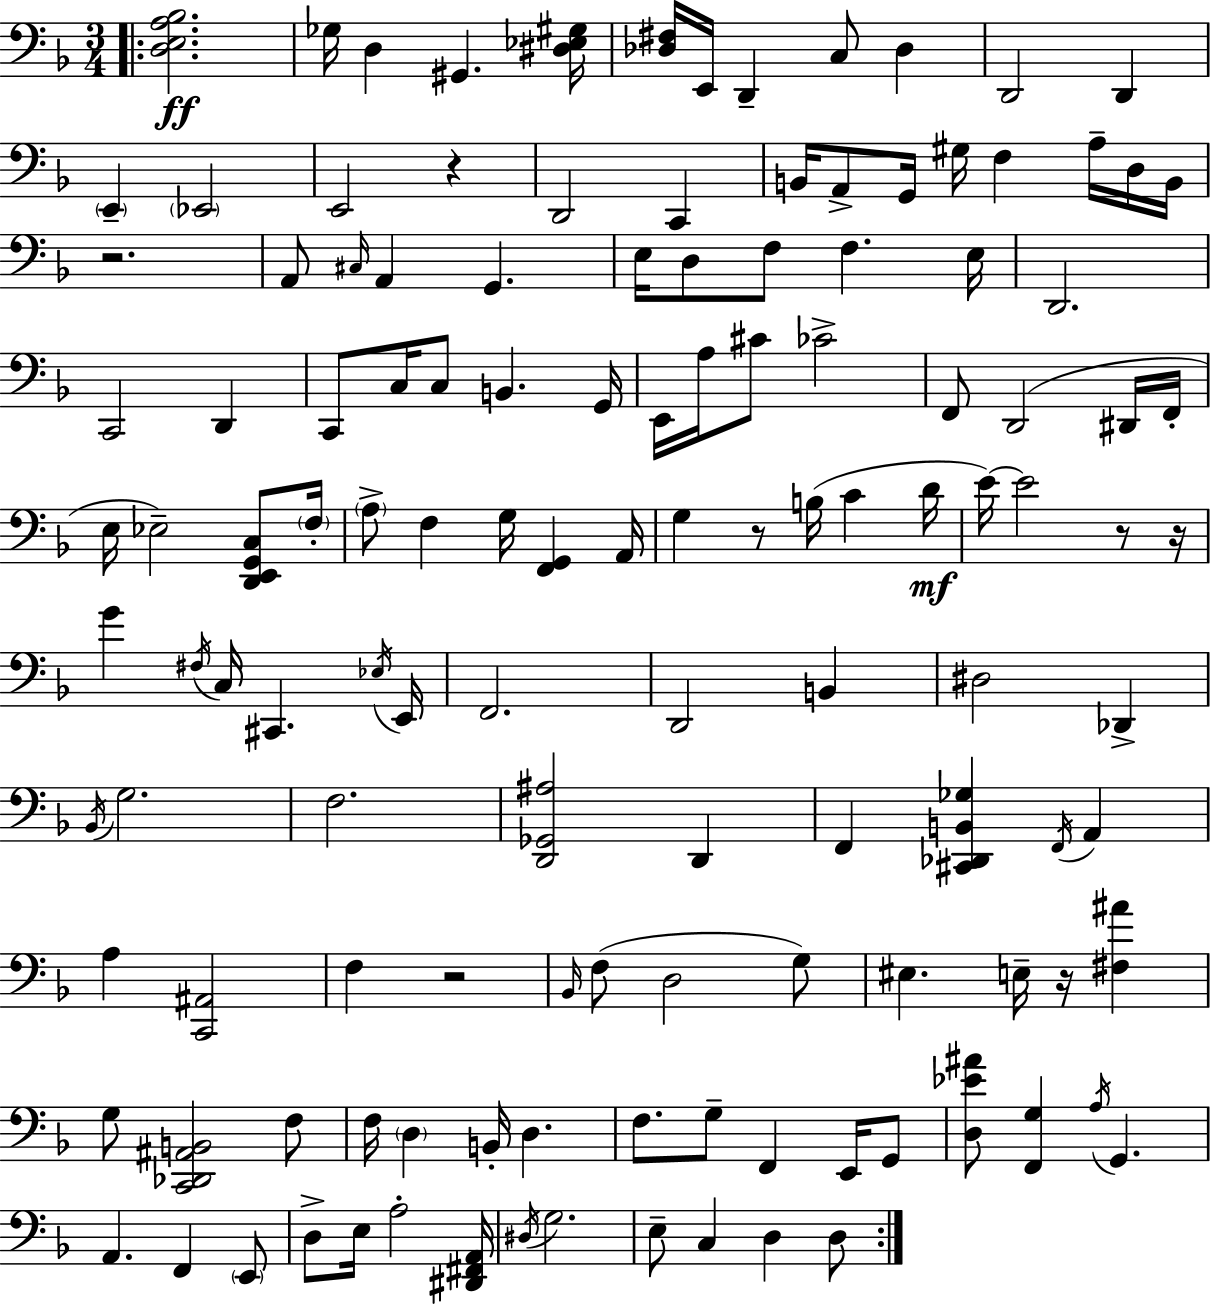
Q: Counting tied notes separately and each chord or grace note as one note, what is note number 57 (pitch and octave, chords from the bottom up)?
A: G3